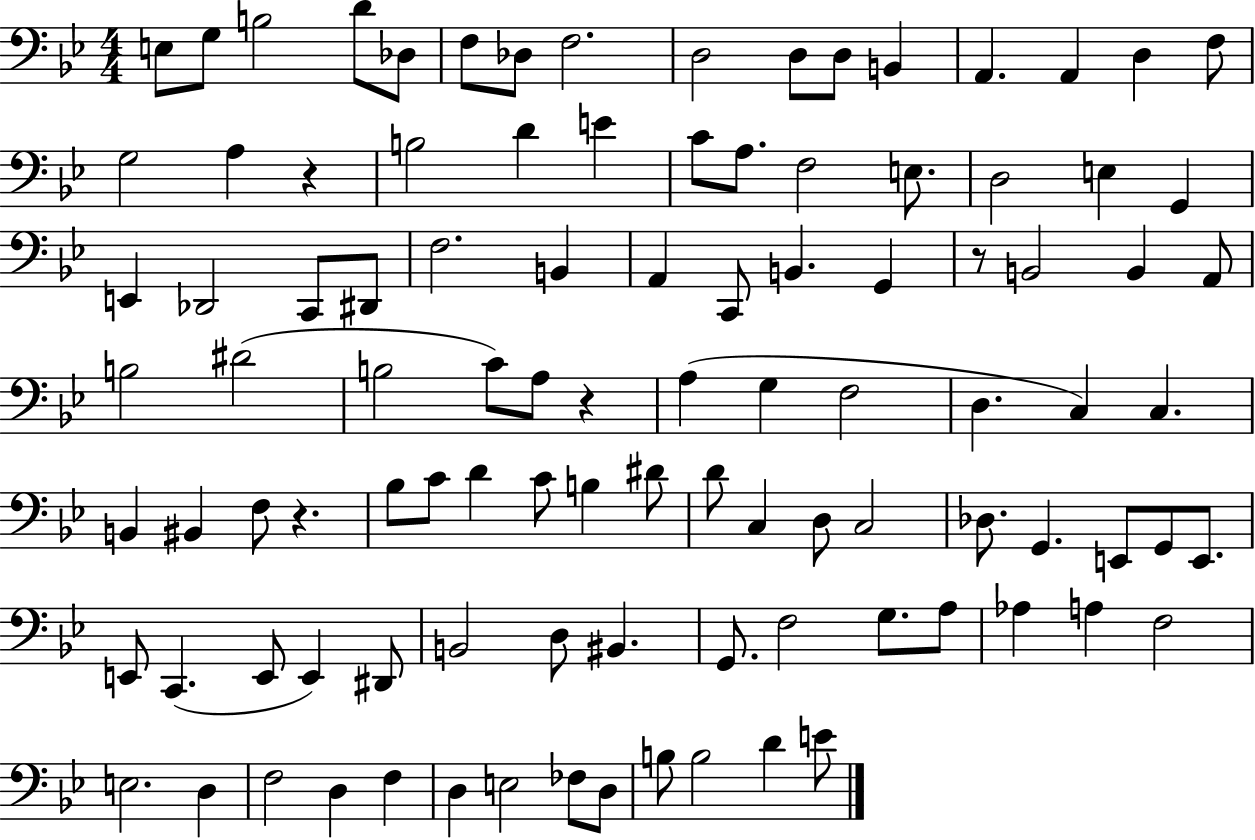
{
  \clef bass
  \numericTimeSignature
  \time 4/4
  \key bes \major
  e8 g8 b2 d'8 des8 | f8 des8 f2. | d2 d8 d8 b,4 | a,4. a,4 d4 f8 | \break g2 a4 r4 | b2 d'4 e'4 | c'8 a8. f2 e8. | d2 e4 g,4 | \break e,4 des,2 c,8 dis,8 | f2. b,4 | a,4 c,8 b,4. g,4 | r8 b,2 b,4 a,8 | \break b2 dis'2( | b2 c'8) a8 r4 | a4( g4 f2 | d4. c4) c4. | \break b,4 bis,4 f8 r4. | bes8 c'8 d'4 c'8 b4 dis'8 | d'8 c4 d8 c2 | des8. g,4. e,8 g,8 e,8. | \break e,8 c,4.( e,8 e,4) dis,8 | b,2 d8 bis,4. | g,8. f2 g8. a8 | aes4 a4 f2 | \break e2. d4 | f2 d4 f4 | d4 e2 fes8 d8 | b8 b2 d'4 e'8 | \break \bar "|."
}